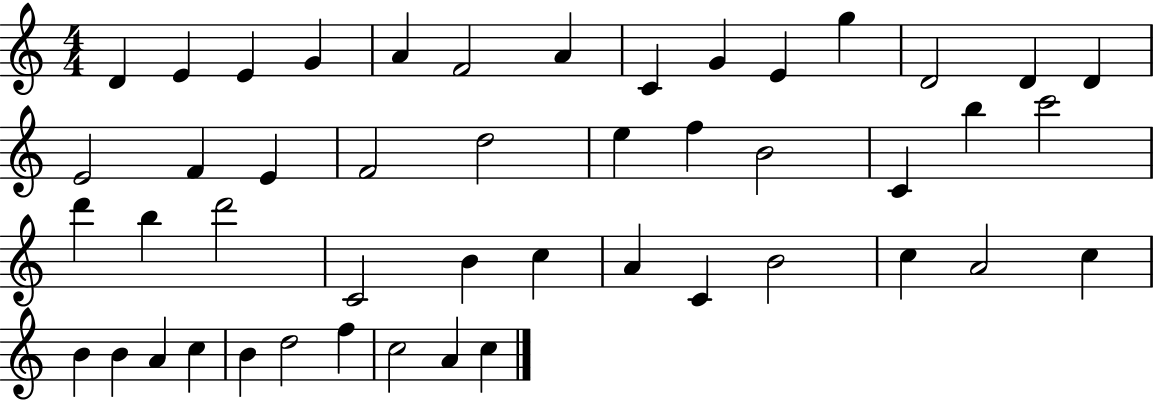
{
  \clef treble
  \numericTimeSignature
  \time 4/4
  \key c \major
  d'4 e'4 e'4 g'4 | a'4 f'2 a'4 | c'4 g'4 e'4 g''4 | d'2 d'4 d'4 | \break e'2 f'4 e'4 | f'2 d''2 | e''4 f''4 b'2 | c'4 b''4 c'''2 | \break d'''4 b''4 d'''2 | c'2 b'4 c''4 | a'4 c'4 b'2 | c''4 a'2 c''4 | \break b'4 b'4 a'4 c''4 | b'4 d''2 f''4 | c''2 a'4 c''4 | \bar "|."
}